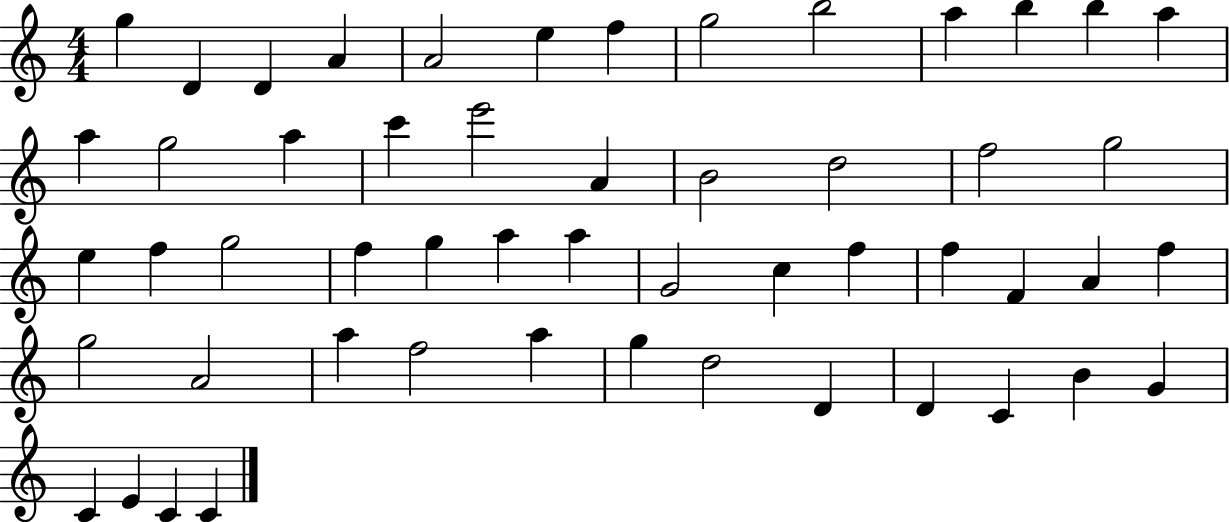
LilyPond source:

{
  \clef treble
  \numericTimeSignature
  \time 4/4
  \key c \major
  g''4 d'4 d'4 a'4 | a'2 e''4 f''4 | g''2 b''2 | a''4 b''4 b''4 a''4 | \break a''4 g''2 a''4 | c'''4 e'''2 a'4 | b'2 d''2 | f''2 g''2 | \break e''4 f''4 g''2 | f''4 g''4 a''4 a''4 | g'2 c''4 f''4 | f''4 f'4 a'4 f''4 | \break g''2 a'2 | a''4 f''2 a''4 | g''4 d''2 d'4 | d'4 c'4 b'4 g'4 | \break c'4 e'4 c'4 c'4 | \bar "|."
}